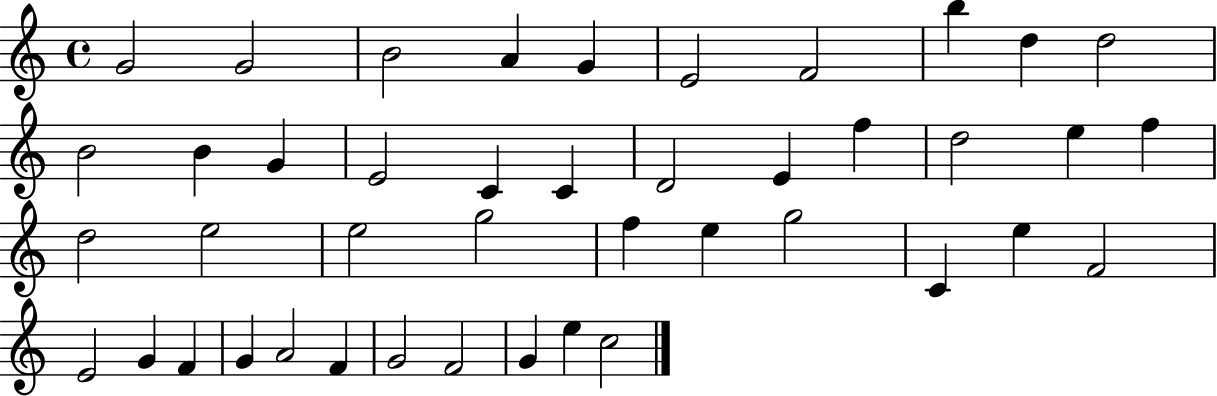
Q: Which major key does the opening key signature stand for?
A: C major